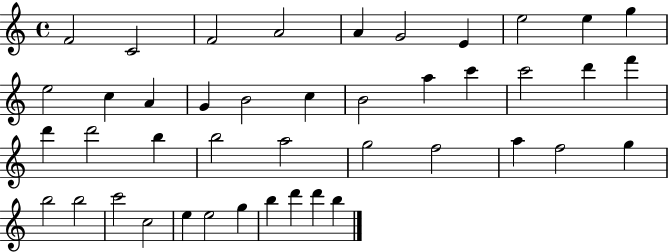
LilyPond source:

{
  \clef treble
  \time 4/4
  \defaultTimeSignature
  \key c \major
  f'2 c'2 | f'2 a'2 | a'4 g'2 e'4 | e''2 e''4 g''4 | \break e''2 c''4 a'4 | g'4 b'2 c''4 | b'2 a''4 c'''4 | c'''2 d'''4 f'''4 | \break d'''4 d'''2 b''4 | b''2 a''2 | g''2 f''2 | a''4 f''2 g''4 | \break b''2 b''2 | c'''2 c''2 | e''4 e''2 g''4 | b''4 d'''4 d'''4 b''4 | \break \bar "|."
}